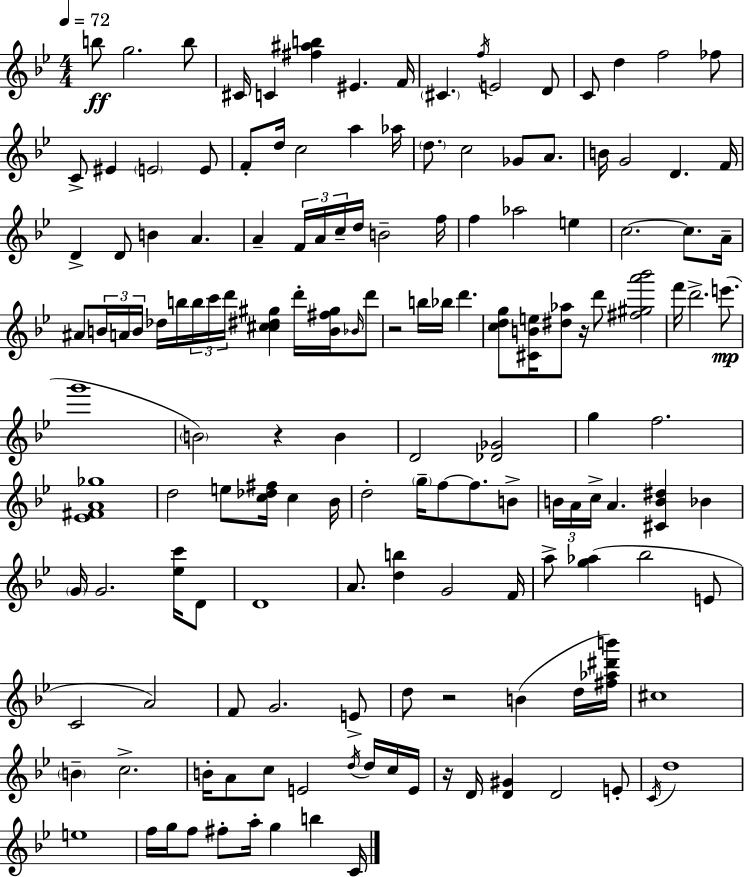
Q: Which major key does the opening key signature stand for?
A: Bb major